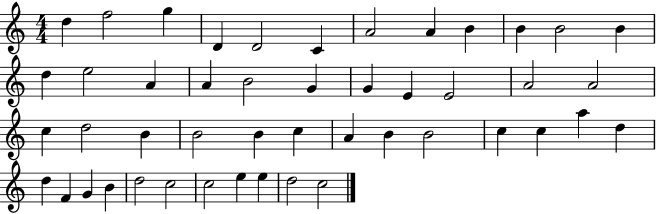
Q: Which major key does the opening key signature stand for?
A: C major